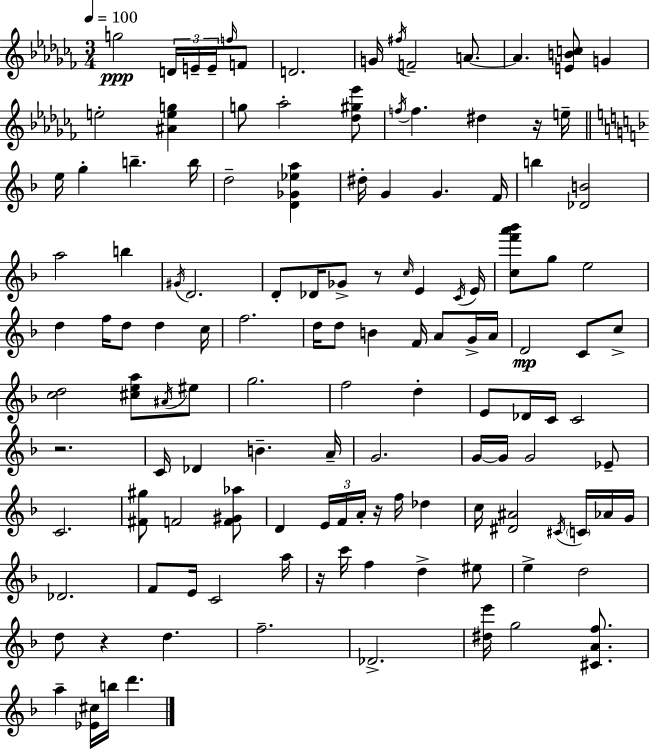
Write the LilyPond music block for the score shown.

{
  \clef treble
  \numericTimeSignature
  \time 3/4
  \key aes \minor
  \tempo 4 = 100
  g''2\ppp \tuplet 3/2 { d'16 e'16-- e'16-- } \grace { f''16 } f'8 | d'2. | g'16 \acciaccatura { fis''16 } f'2-- a'8.~ | a'4. <e' b' c''>8 g'4 | \break e''2-. <ais' e'' g''>4 | g''8 aes''2-. <des'' gis'' ees'''>8 | \acciaccatura { f''16 } f''4. dis''4 r16 e''16-- | \bar "||" \break \key f \major e''16 g''4-. b''4.-- b''16 | d''2-- <d' ges' ees'' a''>4 | dis''16-. g'4 g'4. f'16 | b''4 <des' b'>2 | \break a''2 b''4 | \acciaccatura { gis'16 } d'2. | d'8-. des'16 ges'8-> r8 \grace { c''16 } e'4 \acciaccatura { c'16 } e'16 | <c'' f''' a''' bes'''>8 g''8 e''2 | \break d''4 f''16 d''8 d''4 c''16 | f''2. | d''16 d''8 b'4 f'16 a'8 g'16-> a'16 | d'2\mp c'8 c''8-> | \break <c'' d''>2 <cis'' e'' a''>8 \acciaccatura { ais'16 } eis''8 | g''2. | f''2 d''4-. | e'8 des'16 c'16 c'2 | \break r2. | c'16 des'4 b'4.-- a'16-- | g'2. | g'16~ g'16 g'2 ees'8-- | \break c'2. | <fis' gis''>8 f'2 <f' gis' aes''>8 | d'4 \tuplet 3/2 { e'16 f'16 a'16-. } r16 f''16 des''4 | c''16 <dis' ais'>2 \acciaccatura { cis'16 } \parenthesize c'16 aes'16 g'16 | \break des'2. | f'8 e'16 c'2 a''16 | r16 c'''16 f''4 d''4-> eis''8 | e''4-> d''2 | \break d''8 r4 d''4. | f''2.-- | des'2.-> | <dis'' e'''>16 g''2 <cis' a' f''>8. | \break a''4-- <ees' cis''>16 b''16 d'''4. | \bar "|."
}